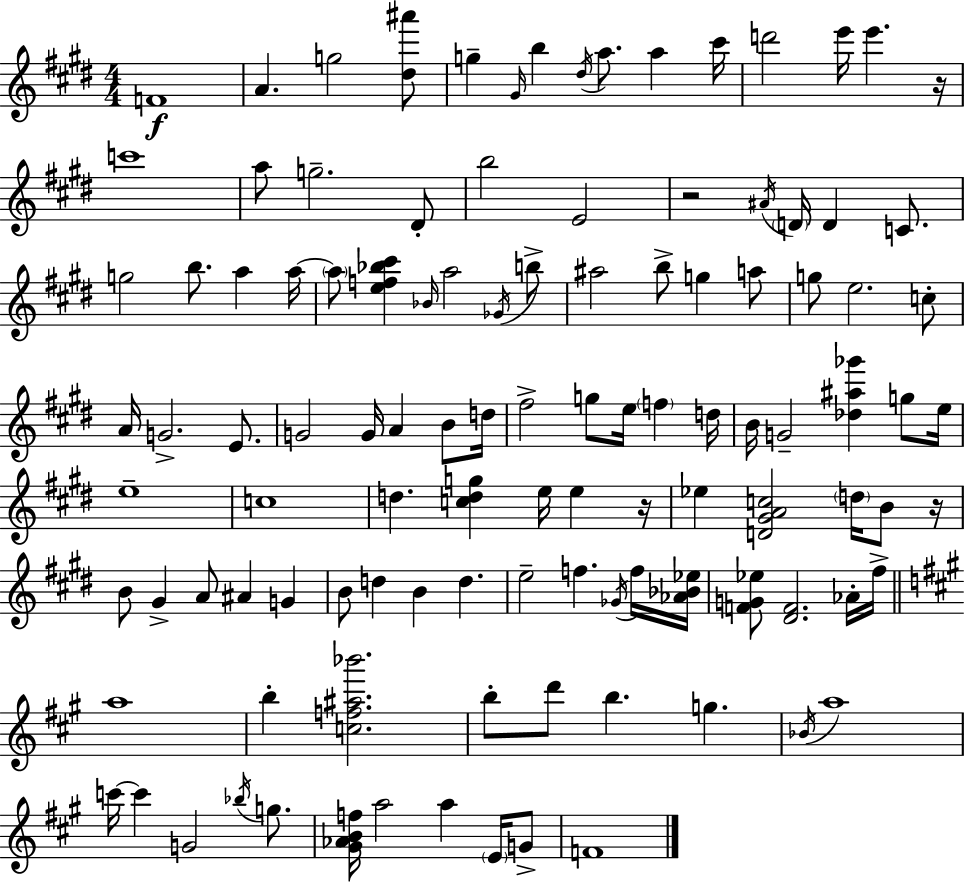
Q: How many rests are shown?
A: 4